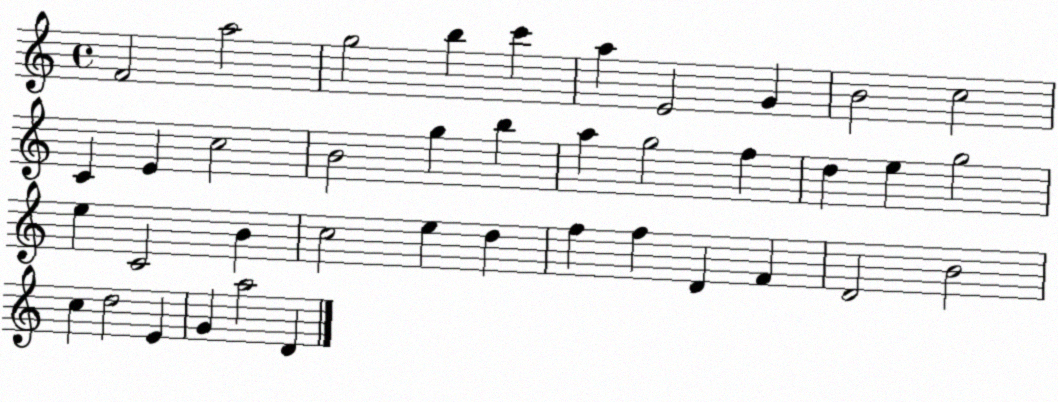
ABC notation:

X:1
T:
M:C
L:1/8
K:C
F4 a4 | g4 b2 c'2 | a2 E4 G2 | B4 c4 |
C2 E2 c4 | B4 g2 b2 | a2 g4 f2 | d2 e2 g4 |
e2 C4 B2 | c4 e2 d2 | f2 f2 D2 F2 | D4 B4 |
c2 d4 E2 | G2 a4 D2 |]